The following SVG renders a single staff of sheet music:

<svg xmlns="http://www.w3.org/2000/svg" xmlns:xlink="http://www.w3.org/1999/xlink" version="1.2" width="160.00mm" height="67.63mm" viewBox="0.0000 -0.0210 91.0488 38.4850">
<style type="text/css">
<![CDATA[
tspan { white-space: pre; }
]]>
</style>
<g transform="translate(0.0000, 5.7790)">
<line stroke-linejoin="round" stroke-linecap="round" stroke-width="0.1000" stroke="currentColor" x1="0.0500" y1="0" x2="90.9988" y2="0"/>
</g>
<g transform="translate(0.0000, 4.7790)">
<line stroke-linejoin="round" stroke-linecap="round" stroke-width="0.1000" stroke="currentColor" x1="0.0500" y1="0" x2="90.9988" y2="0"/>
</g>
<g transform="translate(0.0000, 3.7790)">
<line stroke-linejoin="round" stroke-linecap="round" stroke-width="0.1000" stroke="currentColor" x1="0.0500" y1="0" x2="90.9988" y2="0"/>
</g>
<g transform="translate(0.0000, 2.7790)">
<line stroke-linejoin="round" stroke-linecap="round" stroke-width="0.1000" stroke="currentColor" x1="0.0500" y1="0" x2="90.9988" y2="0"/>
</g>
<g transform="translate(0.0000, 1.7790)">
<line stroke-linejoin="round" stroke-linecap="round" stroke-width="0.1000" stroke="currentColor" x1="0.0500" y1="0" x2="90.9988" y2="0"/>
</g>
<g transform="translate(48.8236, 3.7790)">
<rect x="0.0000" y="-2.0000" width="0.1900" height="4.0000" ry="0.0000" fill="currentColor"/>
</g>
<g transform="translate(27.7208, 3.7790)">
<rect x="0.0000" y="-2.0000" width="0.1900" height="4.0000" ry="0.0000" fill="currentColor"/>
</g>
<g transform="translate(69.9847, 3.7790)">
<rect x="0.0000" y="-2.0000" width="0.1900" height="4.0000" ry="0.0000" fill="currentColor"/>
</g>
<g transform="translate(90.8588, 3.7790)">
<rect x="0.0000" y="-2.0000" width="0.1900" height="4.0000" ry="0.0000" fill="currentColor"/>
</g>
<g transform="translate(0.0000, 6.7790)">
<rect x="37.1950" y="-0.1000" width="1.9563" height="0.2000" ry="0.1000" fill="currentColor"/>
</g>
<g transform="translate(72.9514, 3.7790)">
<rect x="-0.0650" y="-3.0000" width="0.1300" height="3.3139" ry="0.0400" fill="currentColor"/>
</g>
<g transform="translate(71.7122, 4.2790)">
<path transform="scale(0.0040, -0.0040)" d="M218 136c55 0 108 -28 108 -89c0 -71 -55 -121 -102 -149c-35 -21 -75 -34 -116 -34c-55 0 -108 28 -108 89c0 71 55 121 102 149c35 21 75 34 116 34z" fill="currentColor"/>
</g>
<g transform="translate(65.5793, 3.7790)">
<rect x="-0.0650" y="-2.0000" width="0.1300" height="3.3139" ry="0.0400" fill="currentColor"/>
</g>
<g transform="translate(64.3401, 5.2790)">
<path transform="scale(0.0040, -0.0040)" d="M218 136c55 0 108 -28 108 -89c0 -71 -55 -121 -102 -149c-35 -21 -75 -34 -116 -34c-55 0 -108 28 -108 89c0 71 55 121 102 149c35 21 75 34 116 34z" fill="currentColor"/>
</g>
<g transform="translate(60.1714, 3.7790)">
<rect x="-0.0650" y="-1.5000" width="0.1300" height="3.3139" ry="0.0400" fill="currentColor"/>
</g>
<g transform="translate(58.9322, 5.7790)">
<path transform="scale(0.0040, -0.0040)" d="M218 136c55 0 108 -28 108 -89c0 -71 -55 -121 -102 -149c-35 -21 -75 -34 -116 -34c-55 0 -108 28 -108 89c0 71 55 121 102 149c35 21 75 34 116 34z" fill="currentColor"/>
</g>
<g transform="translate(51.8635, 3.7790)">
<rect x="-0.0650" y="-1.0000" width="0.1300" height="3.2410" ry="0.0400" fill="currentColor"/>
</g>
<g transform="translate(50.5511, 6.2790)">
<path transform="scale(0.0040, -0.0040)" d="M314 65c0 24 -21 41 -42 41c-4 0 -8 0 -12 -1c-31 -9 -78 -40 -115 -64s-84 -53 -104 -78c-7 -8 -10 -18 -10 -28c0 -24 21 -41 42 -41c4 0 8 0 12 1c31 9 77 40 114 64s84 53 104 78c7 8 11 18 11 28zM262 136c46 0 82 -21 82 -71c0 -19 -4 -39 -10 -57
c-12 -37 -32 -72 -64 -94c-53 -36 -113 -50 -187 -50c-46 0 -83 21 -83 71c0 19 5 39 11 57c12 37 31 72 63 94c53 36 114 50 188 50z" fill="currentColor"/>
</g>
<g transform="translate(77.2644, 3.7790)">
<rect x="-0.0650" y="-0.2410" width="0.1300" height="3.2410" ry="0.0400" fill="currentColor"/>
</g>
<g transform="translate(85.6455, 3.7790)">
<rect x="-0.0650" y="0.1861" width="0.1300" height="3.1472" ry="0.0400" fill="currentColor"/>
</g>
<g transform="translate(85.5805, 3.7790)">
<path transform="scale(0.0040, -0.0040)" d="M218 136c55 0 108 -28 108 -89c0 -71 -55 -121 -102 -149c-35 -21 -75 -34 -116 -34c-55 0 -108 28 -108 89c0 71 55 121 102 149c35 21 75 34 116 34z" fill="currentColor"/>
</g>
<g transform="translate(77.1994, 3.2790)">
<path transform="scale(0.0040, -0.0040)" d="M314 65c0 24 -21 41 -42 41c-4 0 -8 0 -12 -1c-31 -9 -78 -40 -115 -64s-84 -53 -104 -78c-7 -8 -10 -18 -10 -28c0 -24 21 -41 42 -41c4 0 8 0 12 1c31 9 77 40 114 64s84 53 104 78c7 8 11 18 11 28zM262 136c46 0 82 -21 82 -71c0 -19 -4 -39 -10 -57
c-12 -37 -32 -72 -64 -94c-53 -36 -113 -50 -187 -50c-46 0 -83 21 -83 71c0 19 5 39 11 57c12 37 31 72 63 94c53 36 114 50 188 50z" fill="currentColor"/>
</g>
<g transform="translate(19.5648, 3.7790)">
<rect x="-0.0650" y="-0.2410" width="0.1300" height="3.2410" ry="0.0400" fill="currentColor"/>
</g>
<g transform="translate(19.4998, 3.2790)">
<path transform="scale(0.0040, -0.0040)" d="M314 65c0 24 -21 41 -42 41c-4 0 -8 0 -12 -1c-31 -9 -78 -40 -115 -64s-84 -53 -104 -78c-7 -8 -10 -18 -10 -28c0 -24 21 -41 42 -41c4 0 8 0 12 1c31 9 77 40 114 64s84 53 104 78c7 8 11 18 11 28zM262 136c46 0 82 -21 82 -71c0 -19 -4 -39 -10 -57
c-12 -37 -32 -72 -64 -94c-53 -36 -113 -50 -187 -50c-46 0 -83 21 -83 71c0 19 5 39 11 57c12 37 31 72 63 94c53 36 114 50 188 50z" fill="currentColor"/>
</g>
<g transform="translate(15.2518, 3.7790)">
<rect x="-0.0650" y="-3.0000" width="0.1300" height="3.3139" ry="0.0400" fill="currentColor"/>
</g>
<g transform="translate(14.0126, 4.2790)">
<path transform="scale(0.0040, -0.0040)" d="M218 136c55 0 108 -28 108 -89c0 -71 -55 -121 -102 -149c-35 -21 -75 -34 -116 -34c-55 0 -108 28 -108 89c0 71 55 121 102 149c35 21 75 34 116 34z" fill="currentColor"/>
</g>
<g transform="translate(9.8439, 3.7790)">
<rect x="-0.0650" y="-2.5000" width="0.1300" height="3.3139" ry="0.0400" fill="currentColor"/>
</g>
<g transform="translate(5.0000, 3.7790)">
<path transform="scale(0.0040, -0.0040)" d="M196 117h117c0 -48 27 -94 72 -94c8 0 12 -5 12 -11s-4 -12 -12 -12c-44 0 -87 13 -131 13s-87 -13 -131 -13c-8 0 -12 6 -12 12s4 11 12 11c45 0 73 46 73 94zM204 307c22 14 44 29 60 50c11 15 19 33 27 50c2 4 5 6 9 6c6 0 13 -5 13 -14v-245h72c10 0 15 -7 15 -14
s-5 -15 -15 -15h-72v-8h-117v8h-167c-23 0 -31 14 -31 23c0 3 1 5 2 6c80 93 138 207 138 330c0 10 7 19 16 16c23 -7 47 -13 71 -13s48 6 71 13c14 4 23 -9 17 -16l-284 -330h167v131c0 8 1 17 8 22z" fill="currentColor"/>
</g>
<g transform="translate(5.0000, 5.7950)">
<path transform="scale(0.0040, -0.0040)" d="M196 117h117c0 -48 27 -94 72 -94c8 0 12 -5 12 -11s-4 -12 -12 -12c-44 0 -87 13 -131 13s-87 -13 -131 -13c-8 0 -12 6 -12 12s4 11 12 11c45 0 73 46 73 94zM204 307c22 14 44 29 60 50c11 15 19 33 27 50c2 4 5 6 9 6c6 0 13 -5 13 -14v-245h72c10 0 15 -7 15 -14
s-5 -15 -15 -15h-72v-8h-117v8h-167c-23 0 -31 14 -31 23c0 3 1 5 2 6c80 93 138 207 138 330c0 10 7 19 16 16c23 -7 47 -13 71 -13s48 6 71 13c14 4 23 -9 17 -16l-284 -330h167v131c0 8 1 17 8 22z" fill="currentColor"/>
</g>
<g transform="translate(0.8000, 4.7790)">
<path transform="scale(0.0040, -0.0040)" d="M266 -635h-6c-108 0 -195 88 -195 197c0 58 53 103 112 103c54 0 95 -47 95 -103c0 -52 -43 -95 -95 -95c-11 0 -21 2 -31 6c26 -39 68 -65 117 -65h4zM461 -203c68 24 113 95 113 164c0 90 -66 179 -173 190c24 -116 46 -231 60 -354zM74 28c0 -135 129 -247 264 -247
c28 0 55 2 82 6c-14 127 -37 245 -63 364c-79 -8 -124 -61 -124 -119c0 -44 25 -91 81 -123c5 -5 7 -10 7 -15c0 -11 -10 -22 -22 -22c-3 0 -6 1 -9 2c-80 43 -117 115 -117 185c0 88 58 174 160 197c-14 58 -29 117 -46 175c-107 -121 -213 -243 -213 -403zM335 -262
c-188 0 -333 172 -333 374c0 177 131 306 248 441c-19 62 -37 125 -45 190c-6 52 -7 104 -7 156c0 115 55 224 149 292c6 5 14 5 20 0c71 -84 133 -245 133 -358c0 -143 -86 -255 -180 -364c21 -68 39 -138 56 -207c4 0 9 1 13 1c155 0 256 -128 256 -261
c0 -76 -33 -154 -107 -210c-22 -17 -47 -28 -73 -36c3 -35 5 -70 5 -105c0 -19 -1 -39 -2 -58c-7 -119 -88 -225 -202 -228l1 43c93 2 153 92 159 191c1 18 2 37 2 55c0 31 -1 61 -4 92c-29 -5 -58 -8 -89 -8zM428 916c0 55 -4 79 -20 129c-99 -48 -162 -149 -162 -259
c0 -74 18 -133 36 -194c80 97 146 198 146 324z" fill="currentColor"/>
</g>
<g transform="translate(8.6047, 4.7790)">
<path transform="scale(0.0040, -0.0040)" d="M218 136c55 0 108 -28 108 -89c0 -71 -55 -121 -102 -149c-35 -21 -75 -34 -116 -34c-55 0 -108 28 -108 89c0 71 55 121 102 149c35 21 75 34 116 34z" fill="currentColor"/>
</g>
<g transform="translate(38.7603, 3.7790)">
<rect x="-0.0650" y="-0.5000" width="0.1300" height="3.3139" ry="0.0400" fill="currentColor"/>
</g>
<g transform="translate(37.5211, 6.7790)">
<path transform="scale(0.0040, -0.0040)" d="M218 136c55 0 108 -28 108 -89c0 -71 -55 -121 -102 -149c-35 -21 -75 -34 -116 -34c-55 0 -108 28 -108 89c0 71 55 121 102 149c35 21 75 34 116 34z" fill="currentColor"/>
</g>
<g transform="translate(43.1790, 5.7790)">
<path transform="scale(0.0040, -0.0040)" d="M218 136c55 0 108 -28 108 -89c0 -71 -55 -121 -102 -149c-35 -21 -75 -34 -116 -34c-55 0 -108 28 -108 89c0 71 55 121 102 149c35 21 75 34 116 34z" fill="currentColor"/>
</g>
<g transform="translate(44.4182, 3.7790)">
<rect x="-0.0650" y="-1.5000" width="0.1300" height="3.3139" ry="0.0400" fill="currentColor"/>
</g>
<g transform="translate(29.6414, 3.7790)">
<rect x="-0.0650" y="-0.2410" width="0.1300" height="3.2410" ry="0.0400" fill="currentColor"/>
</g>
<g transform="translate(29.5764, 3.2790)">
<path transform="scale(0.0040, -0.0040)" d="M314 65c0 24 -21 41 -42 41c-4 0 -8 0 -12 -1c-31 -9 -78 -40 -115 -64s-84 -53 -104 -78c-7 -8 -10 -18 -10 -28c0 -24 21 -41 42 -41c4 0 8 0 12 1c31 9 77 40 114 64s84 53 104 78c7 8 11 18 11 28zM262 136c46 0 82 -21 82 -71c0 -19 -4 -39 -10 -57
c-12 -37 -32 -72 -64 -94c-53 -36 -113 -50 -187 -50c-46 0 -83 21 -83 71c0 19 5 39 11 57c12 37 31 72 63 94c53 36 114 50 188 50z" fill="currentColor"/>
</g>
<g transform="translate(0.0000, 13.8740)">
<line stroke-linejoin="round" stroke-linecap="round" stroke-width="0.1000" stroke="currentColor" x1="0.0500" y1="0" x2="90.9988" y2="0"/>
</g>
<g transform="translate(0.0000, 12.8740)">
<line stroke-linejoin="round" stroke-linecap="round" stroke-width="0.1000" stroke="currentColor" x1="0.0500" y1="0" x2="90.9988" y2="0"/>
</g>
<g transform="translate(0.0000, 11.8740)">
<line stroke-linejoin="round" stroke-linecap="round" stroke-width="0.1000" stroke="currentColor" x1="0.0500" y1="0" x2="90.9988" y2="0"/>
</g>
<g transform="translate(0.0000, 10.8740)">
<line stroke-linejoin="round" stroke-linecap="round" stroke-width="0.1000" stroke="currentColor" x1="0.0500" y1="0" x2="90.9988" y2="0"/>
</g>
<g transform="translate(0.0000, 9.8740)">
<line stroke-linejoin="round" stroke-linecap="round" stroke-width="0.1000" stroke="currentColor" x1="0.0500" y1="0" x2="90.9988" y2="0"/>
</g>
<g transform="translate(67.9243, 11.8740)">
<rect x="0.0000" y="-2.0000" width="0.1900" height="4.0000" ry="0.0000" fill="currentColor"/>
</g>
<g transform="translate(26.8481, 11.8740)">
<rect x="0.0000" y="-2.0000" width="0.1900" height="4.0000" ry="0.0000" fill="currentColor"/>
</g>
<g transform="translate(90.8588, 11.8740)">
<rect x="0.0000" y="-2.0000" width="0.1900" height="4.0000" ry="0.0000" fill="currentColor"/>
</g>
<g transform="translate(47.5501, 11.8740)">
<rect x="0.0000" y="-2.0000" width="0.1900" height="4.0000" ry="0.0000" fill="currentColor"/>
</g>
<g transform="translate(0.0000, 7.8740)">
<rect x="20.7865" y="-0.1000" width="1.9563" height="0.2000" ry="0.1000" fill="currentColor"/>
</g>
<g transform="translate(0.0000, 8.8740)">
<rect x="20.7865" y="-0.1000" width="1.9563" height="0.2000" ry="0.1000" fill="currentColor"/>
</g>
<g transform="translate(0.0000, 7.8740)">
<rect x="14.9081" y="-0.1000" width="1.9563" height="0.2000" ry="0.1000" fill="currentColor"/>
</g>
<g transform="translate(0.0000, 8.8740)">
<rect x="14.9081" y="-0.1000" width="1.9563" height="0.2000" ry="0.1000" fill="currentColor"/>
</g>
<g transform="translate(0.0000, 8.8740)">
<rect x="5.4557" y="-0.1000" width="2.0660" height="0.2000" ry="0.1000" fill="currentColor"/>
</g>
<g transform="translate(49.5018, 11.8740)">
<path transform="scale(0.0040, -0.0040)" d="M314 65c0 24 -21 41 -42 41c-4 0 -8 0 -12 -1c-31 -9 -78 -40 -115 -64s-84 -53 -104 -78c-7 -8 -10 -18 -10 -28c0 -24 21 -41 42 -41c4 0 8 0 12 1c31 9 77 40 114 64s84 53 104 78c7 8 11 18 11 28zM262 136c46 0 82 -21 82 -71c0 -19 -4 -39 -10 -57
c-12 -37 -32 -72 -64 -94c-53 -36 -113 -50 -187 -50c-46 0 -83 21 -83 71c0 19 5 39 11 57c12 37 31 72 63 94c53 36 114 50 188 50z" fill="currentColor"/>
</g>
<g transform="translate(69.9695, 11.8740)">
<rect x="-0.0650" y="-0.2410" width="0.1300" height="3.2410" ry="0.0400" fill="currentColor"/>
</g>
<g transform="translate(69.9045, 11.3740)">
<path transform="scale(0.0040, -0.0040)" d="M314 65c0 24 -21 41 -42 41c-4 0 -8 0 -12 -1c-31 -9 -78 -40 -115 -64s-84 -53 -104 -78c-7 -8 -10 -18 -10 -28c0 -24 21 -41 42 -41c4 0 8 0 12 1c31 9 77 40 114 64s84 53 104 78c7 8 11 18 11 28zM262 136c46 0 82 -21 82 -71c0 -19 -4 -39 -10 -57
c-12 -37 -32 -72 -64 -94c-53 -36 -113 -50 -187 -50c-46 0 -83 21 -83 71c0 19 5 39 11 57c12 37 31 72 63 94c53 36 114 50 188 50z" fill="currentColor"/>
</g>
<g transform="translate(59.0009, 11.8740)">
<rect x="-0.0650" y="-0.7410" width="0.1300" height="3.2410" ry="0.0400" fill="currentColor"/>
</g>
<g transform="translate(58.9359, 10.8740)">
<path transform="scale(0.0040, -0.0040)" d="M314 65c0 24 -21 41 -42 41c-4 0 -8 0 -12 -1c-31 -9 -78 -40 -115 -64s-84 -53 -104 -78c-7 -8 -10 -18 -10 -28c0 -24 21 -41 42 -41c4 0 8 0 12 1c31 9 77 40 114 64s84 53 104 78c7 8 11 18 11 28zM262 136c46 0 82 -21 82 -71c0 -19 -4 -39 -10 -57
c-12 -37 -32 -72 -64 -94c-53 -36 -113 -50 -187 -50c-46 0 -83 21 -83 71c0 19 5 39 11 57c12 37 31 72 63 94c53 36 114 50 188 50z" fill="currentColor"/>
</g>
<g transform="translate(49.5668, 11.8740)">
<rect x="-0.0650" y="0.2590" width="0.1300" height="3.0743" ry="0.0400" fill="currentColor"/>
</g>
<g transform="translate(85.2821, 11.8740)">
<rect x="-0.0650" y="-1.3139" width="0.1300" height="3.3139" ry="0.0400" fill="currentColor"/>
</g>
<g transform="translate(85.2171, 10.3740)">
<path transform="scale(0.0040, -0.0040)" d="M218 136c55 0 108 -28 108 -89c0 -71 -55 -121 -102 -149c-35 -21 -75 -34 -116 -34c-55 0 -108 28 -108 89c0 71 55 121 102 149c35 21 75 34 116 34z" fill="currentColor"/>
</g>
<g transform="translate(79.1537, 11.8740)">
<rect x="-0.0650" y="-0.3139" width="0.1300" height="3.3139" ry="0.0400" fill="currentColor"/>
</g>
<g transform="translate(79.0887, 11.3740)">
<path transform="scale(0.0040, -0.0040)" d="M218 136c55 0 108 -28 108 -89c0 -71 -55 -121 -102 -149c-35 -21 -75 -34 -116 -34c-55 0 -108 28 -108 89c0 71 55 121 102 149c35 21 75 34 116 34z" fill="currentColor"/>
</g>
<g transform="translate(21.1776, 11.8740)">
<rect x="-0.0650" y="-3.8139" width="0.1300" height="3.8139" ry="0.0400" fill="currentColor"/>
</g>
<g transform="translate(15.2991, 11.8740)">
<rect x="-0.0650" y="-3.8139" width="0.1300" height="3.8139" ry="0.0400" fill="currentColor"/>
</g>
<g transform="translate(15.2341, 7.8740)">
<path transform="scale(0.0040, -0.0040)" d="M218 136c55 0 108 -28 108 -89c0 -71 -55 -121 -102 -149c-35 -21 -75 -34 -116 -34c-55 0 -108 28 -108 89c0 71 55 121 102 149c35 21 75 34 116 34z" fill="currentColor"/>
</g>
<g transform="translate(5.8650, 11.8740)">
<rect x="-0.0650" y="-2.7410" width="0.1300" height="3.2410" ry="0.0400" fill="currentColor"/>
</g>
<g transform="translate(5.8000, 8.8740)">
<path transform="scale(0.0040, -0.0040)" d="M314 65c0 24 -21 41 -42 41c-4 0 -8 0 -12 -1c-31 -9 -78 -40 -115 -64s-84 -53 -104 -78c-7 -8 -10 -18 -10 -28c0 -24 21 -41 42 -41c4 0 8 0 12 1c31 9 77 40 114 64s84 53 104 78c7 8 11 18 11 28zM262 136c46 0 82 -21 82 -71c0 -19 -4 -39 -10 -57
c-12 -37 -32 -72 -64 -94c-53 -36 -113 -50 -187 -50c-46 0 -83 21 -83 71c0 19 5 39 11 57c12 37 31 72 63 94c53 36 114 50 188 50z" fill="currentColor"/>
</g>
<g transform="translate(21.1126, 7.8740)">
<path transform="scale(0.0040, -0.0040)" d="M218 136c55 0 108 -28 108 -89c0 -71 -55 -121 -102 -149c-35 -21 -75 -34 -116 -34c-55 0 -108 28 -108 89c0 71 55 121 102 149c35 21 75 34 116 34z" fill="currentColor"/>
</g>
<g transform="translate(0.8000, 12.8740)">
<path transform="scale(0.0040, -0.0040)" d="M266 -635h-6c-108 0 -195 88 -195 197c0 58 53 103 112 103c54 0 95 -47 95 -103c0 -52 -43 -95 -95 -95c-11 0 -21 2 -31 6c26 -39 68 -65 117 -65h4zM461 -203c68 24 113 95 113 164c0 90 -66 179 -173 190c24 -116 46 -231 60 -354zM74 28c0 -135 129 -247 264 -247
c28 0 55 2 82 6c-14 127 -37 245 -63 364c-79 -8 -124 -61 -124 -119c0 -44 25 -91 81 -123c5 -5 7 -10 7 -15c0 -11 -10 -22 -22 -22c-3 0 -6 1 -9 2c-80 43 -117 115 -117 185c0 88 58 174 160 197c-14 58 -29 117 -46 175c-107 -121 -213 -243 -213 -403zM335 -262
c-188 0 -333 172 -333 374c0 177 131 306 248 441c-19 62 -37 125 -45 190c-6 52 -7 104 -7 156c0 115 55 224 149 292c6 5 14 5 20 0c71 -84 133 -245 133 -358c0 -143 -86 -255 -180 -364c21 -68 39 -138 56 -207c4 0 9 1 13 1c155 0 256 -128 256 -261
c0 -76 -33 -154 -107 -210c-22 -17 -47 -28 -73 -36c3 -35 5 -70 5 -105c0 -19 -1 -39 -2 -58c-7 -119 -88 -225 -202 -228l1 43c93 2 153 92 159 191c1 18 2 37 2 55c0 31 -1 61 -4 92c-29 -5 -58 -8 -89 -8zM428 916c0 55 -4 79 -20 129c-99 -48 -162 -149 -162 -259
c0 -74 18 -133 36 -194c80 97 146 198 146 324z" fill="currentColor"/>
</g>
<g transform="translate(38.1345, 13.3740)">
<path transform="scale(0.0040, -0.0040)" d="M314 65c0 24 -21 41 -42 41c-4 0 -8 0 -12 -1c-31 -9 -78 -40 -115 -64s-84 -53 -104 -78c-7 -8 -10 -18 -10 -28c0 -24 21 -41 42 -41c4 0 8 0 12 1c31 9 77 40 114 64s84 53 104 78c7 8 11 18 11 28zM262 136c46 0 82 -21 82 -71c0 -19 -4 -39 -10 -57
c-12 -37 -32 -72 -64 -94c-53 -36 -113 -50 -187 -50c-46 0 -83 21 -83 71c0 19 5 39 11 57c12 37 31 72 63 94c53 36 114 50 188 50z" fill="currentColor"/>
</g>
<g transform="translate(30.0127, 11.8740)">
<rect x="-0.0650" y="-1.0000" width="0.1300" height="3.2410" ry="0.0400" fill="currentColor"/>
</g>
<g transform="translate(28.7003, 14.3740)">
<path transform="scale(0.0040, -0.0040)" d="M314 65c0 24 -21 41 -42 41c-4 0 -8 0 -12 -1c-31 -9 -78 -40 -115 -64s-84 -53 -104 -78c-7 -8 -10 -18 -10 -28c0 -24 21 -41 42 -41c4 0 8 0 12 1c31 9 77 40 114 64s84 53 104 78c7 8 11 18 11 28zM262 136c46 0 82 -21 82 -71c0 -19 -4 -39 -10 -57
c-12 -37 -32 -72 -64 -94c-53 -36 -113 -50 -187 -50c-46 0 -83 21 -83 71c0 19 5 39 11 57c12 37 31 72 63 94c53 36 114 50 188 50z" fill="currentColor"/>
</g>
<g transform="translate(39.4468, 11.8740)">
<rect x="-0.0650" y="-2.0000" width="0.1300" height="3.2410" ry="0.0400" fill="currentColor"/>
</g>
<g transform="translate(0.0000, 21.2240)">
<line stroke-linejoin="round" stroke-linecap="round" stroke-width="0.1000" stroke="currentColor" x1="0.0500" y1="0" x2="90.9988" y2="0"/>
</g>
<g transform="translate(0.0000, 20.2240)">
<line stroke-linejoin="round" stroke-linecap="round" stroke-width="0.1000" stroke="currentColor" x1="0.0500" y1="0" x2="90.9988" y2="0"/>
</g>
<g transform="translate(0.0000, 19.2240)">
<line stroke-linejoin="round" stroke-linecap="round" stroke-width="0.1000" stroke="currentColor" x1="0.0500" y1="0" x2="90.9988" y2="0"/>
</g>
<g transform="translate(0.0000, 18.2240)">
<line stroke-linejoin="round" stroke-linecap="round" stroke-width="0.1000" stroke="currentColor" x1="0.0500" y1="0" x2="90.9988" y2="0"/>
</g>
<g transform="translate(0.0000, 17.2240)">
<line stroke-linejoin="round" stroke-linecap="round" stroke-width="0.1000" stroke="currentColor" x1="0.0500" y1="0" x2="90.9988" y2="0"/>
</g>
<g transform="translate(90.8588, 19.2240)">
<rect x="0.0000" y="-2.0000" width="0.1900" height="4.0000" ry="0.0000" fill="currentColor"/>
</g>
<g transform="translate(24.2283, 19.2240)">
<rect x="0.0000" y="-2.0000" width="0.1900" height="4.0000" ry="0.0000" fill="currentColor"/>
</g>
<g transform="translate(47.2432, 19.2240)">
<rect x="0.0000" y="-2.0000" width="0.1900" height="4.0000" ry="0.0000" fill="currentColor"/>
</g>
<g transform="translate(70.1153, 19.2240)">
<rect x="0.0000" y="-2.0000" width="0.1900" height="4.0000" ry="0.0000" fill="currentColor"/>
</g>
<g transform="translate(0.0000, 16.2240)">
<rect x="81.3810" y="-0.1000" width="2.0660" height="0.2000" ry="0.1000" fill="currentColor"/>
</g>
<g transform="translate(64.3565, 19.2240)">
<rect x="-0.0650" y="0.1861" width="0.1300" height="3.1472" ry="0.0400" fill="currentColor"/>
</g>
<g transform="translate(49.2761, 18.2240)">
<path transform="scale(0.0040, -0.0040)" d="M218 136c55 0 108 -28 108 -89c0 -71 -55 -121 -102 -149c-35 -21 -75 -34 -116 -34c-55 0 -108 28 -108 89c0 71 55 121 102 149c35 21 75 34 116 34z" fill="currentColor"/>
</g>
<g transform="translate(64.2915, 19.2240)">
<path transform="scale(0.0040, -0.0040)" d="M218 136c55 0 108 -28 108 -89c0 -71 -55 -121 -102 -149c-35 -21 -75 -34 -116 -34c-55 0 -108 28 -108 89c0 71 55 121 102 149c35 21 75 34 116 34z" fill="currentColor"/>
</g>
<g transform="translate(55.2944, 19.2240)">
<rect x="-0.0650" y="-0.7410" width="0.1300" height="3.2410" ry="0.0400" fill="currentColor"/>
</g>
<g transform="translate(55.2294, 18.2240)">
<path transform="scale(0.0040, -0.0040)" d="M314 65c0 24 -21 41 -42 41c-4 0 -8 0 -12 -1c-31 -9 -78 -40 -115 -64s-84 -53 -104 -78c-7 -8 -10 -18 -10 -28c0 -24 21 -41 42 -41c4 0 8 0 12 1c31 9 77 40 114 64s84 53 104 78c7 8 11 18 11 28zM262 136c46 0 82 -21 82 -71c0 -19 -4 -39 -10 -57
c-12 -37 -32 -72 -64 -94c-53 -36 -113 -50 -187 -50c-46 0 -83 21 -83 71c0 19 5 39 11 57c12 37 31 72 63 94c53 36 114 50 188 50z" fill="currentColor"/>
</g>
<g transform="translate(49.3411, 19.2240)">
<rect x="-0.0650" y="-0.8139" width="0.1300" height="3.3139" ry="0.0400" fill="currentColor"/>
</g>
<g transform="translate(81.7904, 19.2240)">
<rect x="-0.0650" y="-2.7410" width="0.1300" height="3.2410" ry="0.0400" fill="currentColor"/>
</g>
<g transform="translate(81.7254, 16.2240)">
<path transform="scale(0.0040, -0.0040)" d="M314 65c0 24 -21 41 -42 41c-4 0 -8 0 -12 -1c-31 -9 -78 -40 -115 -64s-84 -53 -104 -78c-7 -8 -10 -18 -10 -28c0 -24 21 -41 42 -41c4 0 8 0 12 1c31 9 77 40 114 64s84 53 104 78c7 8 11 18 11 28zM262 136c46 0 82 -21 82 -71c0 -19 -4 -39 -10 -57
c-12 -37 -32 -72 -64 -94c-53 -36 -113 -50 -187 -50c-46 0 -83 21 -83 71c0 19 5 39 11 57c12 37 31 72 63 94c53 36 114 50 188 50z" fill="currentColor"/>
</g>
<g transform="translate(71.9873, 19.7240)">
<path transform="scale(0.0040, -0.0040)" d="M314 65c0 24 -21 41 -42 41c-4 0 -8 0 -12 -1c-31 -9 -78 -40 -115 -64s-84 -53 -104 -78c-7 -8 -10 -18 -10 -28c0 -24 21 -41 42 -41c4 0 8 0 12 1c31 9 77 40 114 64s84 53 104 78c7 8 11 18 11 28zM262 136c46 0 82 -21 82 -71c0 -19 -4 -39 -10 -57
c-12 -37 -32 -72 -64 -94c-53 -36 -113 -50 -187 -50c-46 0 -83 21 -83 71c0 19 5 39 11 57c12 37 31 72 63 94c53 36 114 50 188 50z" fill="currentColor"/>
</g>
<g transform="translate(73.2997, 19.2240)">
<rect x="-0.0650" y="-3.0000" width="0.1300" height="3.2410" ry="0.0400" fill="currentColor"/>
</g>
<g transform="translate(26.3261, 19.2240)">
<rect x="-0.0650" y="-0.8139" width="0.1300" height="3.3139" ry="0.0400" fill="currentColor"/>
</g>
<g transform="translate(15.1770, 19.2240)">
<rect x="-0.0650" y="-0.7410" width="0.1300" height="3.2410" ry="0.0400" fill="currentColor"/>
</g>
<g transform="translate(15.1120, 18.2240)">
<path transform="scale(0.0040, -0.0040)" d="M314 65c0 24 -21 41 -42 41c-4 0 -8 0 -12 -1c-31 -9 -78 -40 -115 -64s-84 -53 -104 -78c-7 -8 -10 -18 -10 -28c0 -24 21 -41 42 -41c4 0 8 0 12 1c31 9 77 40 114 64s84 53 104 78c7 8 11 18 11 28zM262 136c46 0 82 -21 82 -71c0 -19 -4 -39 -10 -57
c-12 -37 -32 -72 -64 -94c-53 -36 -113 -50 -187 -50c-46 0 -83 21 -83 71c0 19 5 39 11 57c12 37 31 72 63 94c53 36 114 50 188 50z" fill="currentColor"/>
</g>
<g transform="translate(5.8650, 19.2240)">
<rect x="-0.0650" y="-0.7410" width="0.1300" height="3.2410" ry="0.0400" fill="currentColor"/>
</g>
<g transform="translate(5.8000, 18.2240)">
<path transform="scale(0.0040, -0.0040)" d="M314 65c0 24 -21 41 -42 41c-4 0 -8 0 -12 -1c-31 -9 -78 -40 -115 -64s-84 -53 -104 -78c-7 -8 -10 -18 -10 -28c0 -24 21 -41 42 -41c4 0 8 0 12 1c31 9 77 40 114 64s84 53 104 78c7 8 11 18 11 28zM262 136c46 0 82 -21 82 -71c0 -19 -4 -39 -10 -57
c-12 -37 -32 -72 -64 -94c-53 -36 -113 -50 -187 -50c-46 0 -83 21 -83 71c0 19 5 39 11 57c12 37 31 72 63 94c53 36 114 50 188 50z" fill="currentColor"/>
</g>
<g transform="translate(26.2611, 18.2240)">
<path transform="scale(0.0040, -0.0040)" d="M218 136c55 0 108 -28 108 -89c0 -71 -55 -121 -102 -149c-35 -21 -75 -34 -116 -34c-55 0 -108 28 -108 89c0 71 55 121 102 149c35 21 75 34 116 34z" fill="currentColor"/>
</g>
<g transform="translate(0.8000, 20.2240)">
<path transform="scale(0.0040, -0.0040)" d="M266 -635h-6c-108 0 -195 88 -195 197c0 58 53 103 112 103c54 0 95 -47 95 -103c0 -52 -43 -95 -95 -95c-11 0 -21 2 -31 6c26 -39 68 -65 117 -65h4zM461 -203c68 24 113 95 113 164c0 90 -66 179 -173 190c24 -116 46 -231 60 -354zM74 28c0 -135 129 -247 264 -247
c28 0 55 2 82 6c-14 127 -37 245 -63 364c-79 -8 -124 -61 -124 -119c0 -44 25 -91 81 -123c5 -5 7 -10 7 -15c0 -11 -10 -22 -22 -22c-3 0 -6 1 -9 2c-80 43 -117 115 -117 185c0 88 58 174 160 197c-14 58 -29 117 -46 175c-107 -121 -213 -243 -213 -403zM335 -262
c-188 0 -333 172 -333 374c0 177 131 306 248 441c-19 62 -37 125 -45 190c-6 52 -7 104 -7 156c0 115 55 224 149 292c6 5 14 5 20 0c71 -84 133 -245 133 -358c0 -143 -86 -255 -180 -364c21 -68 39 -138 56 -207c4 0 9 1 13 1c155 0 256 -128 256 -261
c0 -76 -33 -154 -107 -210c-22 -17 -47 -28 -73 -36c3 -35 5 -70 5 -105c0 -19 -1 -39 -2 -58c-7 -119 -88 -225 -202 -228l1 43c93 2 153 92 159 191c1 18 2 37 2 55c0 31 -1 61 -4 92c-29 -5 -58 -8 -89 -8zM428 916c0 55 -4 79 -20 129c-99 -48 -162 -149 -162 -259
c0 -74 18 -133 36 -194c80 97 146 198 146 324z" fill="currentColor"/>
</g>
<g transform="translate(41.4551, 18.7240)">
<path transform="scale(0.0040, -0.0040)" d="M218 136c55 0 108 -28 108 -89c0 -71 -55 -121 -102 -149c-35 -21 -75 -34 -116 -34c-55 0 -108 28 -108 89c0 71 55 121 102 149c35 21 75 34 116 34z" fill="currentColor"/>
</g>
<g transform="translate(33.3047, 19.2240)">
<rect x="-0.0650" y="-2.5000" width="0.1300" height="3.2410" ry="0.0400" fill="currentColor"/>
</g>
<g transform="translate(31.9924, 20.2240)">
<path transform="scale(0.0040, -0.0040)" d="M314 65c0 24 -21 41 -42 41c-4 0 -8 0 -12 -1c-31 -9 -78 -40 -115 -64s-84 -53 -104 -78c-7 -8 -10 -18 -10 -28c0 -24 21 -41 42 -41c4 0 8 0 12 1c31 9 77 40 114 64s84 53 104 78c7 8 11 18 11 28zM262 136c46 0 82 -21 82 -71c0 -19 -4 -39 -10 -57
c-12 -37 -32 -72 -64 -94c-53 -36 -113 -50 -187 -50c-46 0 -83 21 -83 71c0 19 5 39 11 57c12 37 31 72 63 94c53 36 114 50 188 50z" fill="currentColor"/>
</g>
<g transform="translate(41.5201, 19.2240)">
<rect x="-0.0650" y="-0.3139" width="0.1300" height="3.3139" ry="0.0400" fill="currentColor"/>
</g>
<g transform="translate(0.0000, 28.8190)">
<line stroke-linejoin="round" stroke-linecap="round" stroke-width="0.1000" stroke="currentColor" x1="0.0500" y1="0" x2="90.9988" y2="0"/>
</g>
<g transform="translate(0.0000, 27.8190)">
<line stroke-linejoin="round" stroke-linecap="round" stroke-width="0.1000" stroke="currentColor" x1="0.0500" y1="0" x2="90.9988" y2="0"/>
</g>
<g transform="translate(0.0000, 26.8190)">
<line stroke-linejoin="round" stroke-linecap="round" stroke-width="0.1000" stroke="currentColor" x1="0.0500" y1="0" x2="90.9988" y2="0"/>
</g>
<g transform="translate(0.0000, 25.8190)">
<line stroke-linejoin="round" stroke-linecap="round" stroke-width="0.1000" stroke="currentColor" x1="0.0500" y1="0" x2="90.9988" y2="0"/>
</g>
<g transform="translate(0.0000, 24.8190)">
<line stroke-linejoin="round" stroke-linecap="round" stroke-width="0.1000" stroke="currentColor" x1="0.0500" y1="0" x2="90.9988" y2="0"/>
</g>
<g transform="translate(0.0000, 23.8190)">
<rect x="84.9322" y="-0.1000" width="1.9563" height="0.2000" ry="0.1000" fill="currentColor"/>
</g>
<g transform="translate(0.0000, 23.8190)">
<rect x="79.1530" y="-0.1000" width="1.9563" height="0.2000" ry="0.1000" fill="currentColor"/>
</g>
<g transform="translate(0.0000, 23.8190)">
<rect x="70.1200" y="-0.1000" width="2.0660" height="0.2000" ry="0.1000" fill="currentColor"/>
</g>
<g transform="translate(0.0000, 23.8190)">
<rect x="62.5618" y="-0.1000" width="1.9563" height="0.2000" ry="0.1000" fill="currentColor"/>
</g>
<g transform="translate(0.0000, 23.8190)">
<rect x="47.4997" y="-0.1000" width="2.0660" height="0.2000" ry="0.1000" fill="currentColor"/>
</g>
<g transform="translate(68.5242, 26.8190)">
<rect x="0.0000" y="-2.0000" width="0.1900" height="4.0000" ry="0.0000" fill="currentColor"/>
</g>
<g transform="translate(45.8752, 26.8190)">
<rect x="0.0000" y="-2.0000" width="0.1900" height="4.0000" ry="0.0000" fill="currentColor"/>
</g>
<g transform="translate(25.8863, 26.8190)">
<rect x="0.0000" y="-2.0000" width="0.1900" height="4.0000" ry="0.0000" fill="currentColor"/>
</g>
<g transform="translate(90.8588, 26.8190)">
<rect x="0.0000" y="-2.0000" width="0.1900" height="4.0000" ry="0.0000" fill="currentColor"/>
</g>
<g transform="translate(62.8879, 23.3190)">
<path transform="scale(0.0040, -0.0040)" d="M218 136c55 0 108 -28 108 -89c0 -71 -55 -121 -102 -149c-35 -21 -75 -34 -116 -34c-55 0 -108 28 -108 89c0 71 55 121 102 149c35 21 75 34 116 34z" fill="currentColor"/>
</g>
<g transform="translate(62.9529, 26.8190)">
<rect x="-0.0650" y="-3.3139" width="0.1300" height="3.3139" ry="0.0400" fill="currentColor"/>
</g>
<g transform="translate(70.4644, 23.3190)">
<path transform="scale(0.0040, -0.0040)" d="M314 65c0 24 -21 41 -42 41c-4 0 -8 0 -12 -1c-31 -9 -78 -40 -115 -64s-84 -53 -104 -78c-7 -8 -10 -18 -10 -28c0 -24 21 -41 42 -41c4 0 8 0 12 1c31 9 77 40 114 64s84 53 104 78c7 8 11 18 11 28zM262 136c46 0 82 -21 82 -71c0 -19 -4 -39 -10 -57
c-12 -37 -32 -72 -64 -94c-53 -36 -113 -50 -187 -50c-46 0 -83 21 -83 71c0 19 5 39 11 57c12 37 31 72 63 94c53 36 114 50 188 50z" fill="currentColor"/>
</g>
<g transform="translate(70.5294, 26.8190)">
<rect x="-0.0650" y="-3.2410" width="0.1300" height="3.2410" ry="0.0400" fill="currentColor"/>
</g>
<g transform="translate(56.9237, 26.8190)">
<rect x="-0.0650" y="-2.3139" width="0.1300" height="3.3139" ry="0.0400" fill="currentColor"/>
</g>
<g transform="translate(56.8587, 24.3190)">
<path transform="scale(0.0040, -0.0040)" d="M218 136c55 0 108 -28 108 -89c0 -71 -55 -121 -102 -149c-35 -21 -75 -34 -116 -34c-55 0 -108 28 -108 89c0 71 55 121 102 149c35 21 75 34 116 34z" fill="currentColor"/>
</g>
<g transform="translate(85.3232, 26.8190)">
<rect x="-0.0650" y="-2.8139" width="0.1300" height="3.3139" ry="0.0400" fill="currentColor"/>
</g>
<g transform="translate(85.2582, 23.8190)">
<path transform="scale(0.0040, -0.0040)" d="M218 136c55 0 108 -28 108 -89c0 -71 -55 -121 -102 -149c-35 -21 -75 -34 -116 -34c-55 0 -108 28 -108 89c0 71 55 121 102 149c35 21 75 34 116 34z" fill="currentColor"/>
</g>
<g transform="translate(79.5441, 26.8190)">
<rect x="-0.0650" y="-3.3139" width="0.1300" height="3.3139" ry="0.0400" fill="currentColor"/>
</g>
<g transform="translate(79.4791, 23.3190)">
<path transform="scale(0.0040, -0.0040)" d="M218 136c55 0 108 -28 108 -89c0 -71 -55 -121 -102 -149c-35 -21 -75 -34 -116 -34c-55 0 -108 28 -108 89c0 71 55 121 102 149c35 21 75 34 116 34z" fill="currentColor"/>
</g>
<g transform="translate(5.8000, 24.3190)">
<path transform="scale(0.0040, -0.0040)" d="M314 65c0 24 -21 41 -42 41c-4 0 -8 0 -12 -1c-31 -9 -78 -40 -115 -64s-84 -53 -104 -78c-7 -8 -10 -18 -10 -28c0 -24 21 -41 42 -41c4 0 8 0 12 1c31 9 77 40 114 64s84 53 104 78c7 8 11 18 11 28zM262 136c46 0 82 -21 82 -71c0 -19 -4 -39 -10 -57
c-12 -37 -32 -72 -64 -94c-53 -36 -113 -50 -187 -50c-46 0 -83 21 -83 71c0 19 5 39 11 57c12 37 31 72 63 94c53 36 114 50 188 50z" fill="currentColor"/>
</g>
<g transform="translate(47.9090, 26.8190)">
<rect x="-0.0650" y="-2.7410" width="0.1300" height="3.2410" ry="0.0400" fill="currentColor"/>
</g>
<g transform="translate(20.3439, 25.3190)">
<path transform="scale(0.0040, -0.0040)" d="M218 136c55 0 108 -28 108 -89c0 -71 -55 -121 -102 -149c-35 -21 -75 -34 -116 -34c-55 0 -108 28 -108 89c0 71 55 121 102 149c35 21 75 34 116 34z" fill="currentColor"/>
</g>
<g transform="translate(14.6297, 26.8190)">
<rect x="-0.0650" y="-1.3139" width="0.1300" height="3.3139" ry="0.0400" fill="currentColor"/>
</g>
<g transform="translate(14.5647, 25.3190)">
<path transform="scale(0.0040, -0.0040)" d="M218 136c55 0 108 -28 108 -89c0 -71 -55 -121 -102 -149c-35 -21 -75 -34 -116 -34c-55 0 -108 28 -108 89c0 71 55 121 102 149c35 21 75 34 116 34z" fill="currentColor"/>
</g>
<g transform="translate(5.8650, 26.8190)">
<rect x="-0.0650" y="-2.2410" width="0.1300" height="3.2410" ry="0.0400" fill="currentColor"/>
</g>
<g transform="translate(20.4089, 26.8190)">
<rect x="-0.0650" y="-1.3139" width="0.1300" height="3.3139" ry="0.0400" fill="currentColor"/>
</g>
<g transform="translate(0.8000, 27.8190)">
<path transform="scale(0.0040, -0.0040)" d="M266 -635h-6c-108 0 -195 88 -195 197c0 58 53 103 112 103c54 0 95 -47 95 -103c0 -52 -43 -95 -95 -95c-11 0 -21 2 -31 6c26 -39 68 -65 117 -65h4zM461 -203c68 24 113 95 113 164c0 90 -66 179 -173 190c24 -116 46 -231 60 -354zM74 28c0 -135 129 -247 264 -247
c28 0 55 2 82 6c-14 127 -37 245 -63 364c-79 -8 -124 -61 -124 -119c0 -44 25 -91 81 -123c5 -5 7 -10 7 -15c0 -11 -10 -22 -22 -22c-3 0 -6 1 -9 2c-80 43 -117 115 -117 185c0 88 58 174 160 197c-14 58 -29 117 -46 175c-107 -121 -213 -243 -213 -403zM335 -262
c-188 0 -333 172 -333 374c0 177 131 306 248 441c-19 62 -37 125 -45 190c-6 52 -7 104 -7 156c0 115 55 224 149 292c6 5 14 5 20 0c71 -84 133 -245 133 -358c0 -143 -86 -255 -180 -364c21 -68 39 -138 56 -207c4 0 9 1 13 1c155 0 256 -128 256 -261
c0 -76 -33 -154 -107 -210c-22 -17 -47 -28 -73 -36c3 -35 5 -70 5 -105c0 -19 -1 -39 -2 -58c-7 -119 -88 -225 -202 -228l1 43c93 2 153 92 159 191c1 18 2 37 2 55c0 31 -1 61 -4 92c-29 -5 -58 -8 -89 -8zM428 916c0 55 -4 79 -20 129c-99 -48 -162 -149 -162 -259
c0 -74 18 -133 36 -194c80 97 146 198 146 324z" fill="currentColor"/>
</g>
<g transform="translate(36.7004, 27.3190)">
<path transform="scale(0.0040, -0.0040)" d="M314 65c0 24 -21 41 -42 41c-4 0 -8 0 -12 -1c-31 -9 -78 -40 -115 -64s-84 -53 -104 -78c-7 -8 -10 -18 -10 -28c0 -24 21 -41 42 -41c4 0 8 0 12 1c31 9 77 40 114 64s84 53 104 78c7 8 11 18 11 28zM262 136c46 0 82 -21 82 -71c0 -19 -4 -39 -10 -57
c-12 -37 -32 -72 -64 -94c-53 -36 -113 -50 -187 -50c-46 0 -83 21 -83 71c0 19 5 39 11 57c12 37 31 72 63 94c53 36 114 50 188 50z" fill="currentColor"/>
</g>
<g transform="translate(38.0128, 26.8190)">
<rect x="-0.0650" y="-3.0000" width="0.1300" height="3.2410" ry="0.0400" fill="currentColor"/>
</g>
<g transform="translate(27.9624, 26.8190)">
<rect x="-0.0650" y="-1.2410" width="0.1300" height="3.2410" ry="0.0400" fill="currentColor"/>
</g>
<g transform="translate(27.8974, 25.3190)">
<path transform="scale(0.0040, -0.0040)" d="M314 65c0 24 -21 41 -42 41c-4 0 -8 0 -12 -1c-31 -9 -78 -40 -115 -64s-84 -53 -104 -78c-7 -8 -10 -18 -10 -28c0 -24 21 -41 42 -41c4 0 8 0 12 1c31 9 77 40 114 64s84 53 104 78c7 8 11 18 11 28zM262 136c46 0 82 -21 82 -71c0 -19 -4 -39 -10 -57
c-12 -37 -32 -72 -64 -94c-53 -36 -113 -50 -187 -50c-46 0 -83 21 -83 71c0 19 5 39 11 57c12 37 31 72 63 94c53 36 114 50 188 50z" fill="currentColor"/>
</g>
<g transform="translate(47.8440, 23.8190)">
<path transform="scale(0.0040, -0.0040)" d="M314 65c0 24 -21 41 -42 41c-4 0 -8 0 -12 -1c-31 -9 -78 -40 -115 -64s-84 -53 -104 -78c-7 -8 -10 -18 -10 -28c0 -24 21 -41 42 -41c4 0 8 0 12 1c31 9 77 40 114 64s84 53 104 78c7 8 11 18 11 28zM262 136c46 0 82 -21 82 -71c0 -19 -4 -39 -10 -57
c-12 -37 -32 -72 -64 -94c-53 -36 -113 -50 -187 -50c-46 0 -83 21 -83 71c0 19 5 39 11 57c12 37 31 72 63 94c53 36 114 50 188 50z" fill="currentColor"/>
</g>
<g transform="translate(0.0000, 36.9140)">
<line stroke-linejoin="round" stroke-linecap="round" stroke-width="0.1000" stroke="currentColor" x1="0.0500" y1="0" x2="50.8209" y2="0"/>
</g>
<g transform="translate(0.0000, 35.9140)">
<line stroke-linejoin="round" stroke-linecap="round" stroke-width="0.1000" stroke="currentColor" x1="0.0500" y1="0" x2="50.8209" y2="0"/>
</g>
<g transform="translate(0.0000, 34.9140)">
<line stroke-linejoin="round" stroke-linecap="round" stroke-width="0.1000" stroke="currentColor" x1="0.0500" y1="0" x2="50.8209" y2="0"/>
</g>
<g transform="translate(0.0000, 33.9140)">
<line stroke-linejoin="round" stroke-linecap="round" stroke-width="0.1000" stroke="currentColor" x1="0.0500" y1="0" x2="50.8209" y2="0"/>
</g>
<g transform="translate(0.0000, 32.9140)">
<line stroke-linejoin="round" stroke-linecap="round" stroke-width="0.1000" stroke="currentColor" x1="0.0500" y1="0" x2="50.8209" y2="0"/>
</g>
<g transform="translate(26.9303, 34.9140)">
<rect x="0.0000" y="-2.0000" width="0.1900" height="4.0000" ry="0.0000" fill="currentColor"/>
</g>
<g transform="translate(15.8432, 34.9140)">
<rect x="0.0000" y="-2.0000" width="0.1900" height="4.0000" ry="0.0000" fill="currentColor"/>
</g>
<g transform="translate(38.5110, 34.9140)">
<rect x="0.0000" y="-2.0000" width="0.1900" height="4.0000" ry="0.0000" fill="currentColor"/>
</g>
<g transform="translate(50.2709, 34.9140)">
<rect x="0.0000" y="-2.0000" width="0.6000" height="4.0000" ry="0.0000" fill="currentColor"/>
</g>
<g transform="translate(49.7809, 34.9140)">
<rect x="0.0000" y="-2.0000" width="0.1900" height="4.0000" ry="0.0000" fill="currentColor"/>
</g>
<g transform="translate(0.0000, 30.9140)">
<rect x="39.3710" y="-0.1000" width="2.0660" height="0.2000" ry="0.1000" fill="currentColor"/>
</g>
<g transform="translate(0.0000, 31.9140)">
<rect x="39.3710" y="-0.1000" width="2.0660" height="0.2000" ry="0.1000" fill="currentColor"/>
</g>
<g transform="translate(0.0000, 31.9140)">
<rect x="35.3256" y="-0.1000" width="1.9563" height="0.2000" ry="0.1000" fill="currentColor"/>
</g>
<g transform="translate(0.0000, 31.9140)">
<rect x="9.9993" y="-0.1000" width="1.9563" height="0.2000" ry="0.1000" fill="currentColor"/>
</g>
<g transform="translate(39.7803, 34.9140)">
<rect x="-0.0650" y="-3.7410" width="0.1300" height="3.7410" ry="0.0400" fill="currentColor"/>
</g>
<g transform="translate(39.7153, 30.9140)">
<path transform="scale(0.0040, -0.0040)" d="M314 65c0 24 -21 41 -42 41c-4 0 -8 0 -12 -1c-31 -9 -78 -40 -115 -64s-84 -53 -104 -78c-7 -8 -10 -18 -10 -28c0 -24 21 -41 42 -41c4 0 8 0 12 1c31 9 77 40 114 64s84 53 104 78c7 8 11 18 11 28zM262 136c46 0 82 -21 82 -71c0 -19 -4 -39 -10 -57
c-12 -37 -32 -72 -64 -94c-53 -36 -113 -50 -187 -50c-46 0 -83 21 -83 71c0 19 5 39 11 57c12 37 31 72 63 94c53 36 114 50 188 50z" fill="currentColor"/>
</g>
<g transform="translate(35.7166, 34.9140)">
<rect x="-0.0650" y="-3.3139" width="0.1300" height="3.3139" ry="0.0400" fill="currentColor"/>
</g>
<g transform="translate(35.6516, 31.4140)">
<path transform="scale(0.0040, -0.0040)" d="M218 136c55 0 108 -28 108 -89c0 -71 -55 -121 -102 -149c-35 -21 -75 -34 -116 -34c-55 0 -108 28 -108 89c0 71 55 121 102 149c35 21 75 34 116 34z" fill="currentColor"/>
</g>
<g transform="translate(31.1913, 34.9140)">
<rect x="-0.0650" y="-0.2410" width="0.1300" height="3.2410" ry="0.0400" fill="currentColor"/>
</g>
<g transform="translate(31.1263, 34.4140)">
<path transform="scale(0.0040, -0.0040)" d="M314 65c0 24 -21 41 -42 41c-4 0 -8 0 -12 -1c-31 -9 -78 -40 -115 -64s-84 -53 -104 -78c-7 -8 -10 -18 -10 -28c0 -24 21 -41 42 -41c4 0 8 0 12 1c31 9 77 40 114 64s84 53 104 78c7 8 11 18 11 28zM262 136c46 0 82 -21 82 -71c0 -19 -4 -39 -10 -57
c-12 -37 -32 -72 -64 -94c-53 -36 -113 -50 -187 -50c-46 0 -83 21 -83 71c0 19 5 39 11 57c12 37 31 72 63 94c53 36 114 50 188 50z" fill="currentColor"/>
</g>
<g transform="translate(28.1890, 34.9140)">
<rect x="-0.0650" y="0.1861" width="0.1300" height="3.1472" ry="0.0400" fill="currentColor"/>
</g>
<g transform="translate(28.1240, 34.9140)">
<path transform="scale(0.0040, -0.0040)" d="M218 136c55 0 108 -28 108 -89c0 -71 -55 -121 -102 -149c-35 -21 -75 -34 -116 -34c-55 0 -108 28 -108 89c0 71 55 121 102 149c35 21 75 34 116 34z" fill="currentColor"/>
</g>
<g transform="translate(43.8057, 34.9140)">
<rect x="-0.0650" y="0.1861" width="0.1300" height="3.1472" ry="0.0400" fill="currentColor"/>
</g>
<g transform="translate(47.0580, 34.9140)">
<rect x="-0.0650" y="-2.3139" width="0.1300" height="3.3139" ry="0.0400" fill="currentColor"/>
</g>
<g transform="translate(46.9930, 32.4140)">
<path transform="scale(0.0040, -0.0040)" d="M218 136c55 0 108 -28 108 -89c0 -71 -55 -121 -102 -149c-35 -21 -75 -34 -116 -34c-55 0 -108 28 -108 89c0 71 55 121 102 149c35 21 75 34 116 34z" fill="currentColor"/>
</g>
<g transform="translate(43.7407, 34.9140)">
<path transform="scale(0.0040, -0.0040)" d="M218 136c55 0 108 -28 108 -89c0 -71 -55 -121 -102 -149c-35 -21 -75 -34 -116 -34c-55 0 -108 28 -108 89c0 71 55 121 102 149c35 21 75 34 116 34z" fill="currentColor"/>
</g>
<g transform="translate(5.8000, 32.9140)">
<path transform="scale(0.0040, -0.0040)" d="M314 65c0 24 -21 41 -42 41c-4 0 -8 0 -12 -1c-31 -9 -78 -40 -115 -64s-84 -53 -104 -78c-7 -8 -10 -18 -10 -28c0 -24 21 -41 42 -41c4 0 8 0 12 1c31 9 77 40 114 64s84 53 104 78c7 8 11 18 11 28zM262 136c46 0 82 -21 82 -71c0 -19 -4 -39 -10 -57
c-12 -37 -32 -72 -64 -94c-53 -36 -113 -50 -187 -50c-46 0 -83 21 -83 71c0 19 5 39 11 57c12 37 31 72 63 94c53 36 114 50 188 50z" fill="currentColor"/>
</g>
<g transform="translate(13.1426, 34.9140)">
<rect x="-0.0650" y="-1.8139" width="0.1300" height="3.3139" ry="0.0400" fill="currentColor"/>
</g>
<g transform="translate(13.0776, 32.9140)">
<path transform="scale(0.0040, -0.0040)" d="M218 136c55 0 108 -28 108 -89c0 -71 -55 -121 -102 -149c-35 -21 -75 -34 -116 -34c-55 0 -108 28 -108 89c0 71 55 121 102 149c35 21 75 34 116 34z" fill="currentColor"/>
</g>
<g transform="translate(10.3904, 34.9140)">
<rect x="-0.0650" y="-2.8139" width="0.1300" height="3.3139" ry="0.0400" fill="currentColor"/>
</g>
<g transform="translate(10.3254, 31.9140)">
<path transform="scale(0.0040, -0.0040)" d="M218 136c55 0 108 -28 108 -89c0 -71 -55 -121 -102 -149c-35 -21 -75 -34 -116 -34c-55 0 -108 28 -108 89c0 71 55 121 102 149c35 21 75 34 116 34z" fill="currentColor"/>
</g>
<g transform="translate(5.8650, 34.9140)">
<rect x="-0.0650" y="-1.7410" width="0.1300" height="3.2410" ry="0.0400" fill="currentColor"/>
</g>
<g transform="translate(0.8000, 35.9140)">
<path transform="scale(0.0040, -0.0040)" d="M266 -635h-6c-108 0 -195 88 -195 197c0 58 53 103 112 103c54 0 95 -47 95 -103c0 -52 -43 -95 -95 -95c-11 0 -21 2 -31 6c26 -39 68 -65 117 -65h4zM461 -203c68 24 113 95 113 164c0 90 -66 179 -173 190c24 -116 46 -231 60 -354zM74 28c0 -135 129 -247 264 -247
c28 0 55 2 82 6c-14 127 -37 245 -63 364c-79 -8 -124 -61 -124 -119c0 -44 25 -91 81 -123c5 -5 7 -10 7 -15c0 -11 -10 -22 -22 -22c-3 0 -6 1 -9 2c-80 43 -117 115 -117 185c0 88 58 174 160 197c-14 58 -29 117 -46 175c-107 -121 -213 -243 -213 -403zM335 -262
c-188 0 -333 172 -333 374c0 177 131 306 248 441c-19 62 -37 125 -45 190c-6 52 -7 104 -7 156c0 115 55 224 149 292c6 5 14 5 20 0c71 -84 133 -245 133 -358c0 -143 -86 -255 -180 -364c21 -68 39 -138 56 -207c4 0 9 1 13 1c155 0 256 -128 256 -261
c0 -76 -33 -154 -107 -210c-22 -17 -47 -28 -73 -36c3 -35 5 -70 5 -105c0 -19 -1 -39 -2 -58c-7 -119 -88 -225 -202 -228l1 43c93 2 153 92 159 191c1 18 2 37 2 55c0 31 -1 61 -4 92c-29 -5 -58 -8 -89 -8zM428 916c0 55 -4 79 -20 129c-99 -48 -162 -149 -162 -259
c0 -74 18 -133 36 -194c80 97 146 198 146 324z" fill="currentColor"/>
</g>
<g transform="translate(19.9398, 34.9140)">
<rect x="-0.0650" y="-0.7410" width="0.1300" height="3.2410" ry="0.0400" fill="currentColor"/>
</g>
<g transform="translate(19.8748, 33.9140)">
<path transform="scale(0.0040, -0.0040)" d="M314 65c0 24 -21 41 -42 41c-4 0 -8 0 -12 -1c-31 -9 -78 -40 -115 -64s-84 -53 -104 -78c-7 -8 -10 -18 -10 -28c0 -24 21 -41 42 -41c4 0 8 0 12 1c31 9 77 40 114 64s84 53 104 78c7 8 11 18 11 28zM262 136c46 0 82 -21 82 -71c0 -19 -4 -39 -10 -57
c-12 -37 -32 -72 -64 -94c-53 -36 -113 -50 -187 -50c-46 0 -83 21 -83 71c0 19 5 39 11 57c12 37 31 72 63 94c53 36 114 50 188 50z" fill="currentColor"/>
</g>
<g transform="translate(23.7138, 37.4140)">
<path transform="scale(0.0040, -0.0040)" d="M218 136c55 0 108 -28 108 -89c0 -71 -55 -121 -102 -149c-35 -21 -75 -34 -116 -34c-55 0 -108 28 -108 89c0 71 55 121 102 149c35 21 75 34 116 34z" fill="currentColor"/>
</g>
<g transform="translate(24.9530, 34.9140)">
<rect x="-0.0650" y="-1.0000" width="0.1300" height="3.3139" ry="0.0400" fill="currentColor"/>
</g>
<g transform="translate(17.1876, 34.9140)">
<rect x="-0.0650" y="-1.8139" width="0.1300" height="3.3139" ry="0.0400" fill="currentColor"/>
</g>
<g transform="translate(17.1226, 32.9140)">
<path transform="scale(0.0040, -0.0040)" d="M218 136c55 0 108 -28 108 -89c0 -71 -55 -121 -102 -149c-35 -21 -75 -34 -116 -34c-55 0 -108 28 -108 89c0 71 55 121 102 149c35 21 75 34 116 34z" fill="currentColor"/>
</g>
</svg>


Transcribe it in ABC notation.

X:1
T:
M:4/4
L:1/8
K:C
G2 A2 c4 | c4 C2 E2 | D4 E2 F2 | A2 c4 B2 |
a4 c'2 c'2 | D4 F4 | B4 d4 | c4 c2 e2 |
d4 d4 | d2 G4 c2 | d2 d4 B2 | A4 a4 |
g4 e2 e2 | e4 A4 | a4 g2 b2 | b4 b2 a2 |
f4 a2 f2 | f2 d4 D2 | B2 c4 b2 | c'4 B2 g2 |]